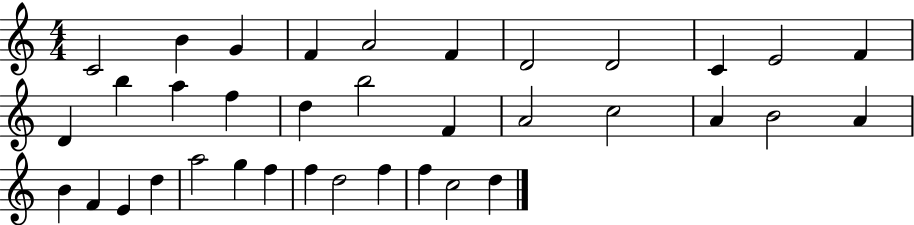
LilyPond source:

{
  \clef treble
  \numericTimeSignature
  \time 4/4
  \key c \major
  c'2 b'4 g'4 | f'4 a'2 f'4 | d'2 d'2 | c'4 e'2 f'4 | \break d'4 b''4 a''4 f''4 | d''4 b''2 f'4 | a'2 c''2 | a'4 b'2 a'4 | \break b'4 f'4 e'4 d''4 | a''2 g''4 f''4 | f''4 d''2 f''4 | f''4 c''2 d''4 | \break \bar "|."
}